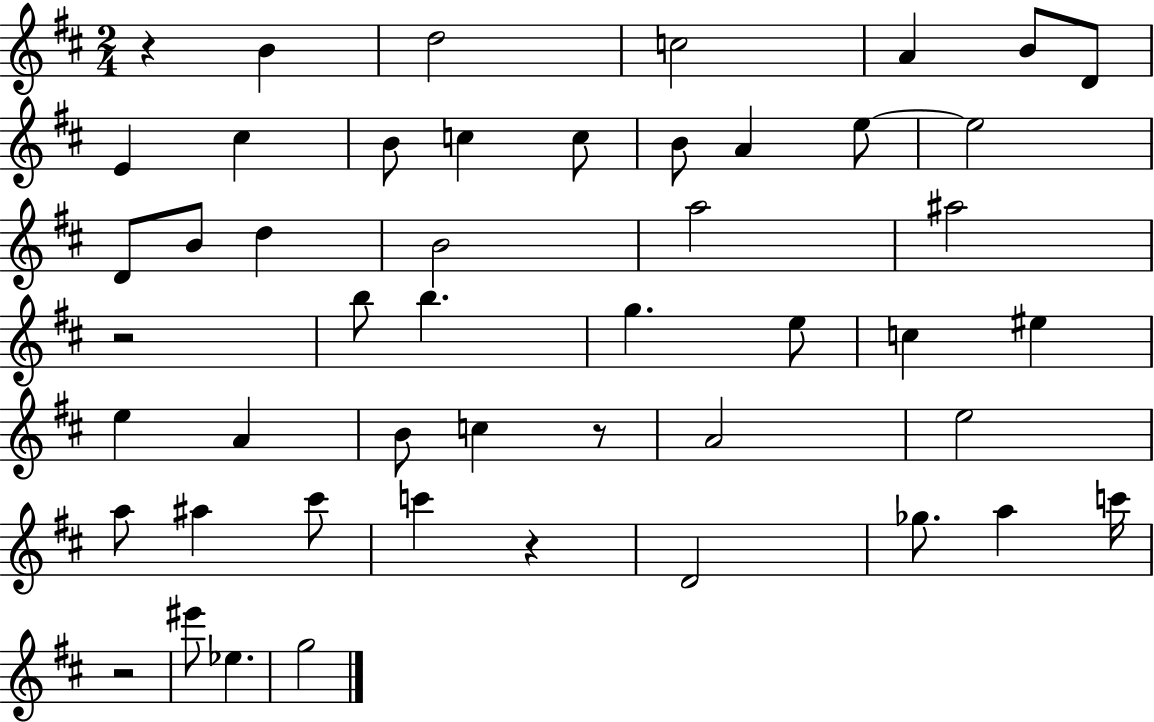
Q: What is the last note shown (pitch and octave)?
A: G5